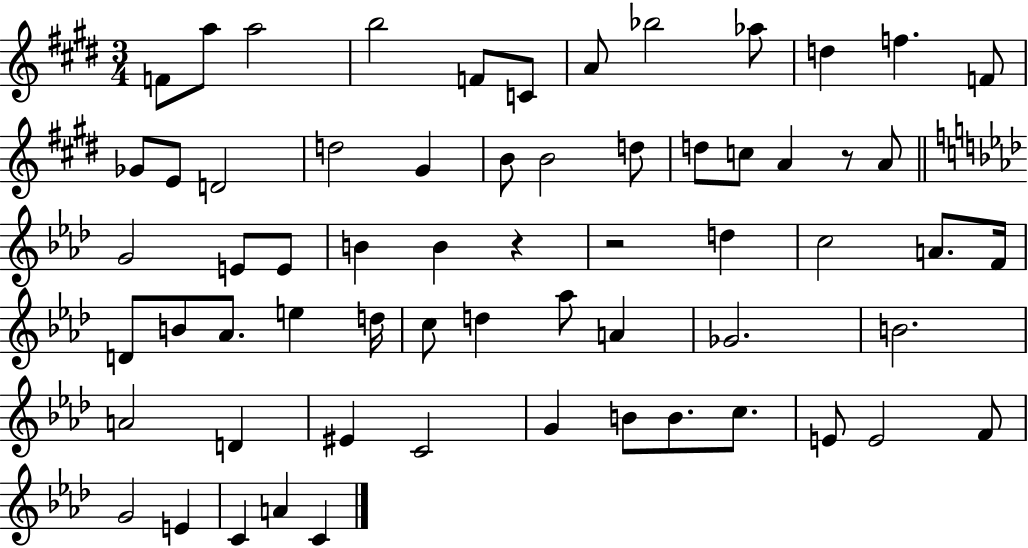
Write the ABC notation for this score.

X:1
T:
M:3/4
L:1/8
K:E
=F a a4 | b4 =F =C | A _b4 _a | =d2 =f3 =F |
_G E =D4 | =d4 G2 | B B4 =d | =d =c A2 z A ||
K:Ab
G4 =E =E | =B2 =B2 z2 | z4 =d2 | c4 =A3/2 F/2 |
=D =B A3/2 =e2 =d/2 | c =d2 a =A2 | _G6 | =B6 |
=A4 =D2 | ^E2 C4 | G2 =B =B3/2 c3/2 | =E =E4 F |
G4 =E2 | C2 =A2 C2 |]